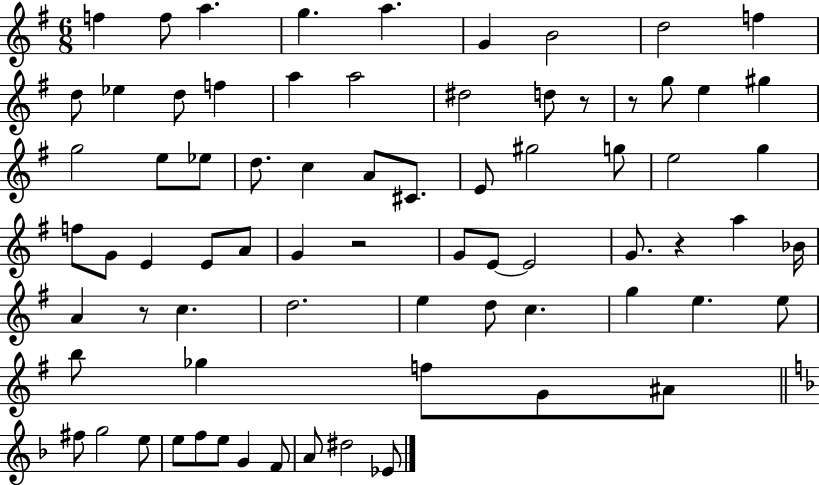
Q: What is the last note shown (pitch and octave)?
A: Eb4